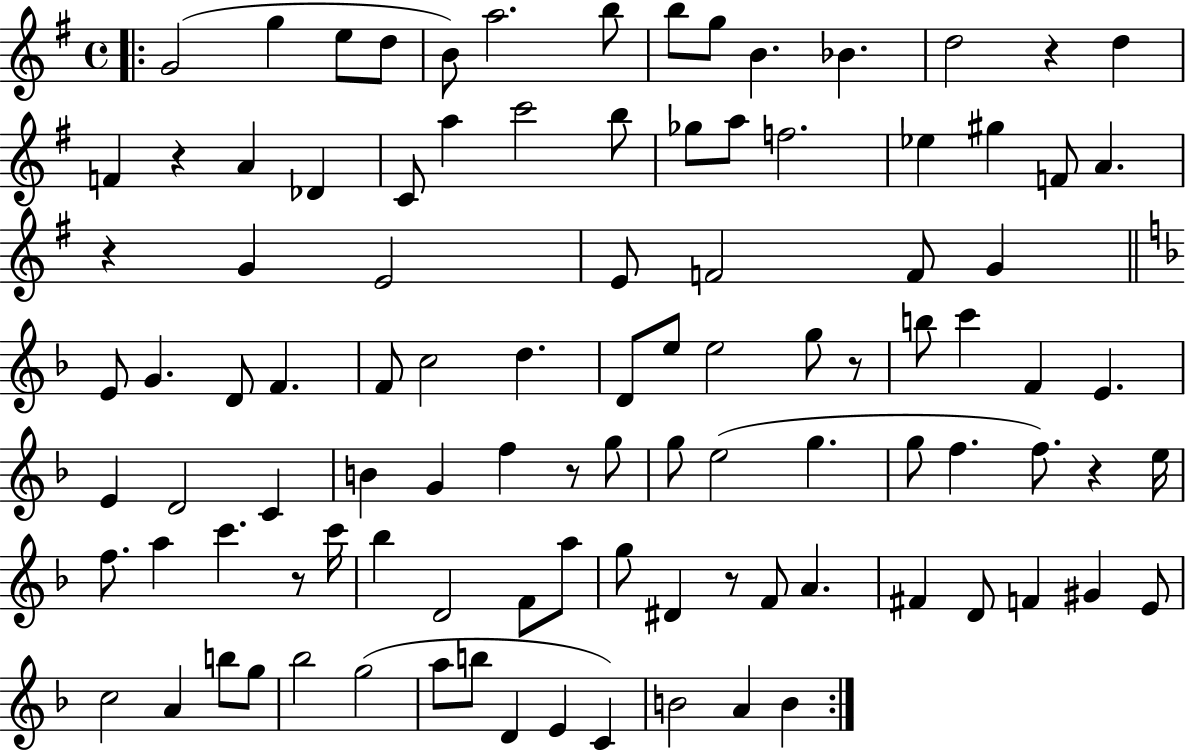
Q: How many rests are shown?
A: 8